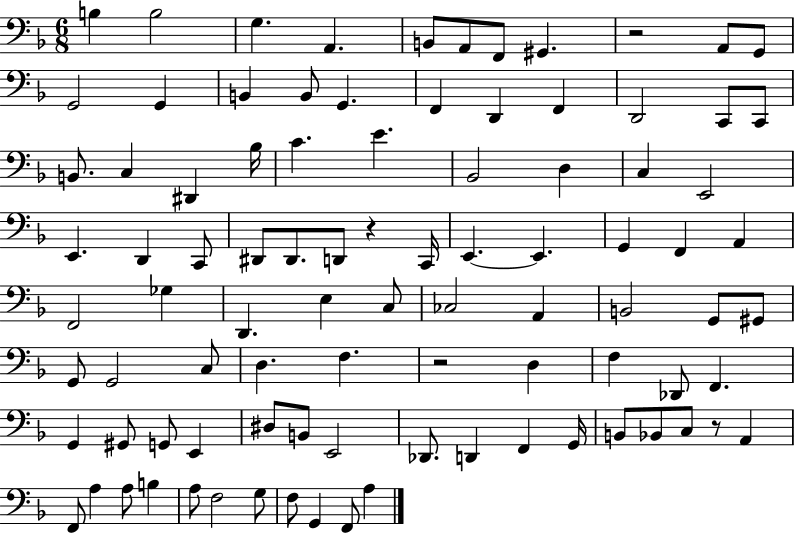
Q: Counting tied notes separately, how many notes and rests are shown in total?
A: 92